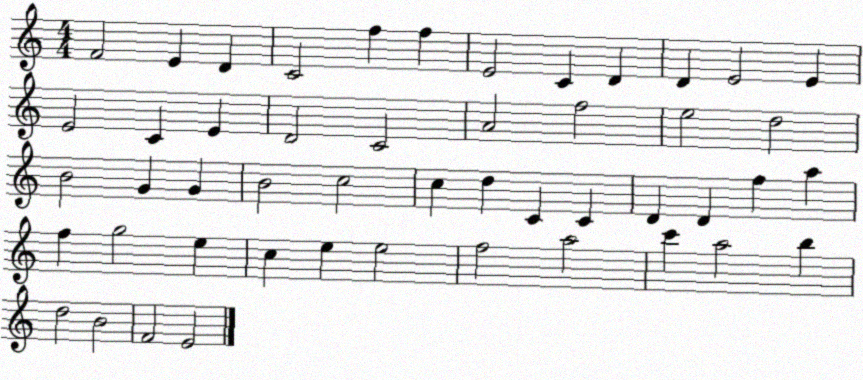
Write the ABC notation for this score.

X:1
T:
M:4/4
L:1/8
K:C
F4 E2 D2 | C4 f2 f2 | E4 C2 D2 | D2 E4 E2 |
E4 C2 E2 | D4 C4 | A4 f4 | e4 d4 |
B4 G2 G2 | B4 c4 | c2 d2 C2 C2 | D2 D2 f2 a2 |
f2 g4 e2 | c2 e2 e4 | f4 a4 | c'2 a4 b2 |
d4 B4 | F4 E4 |]